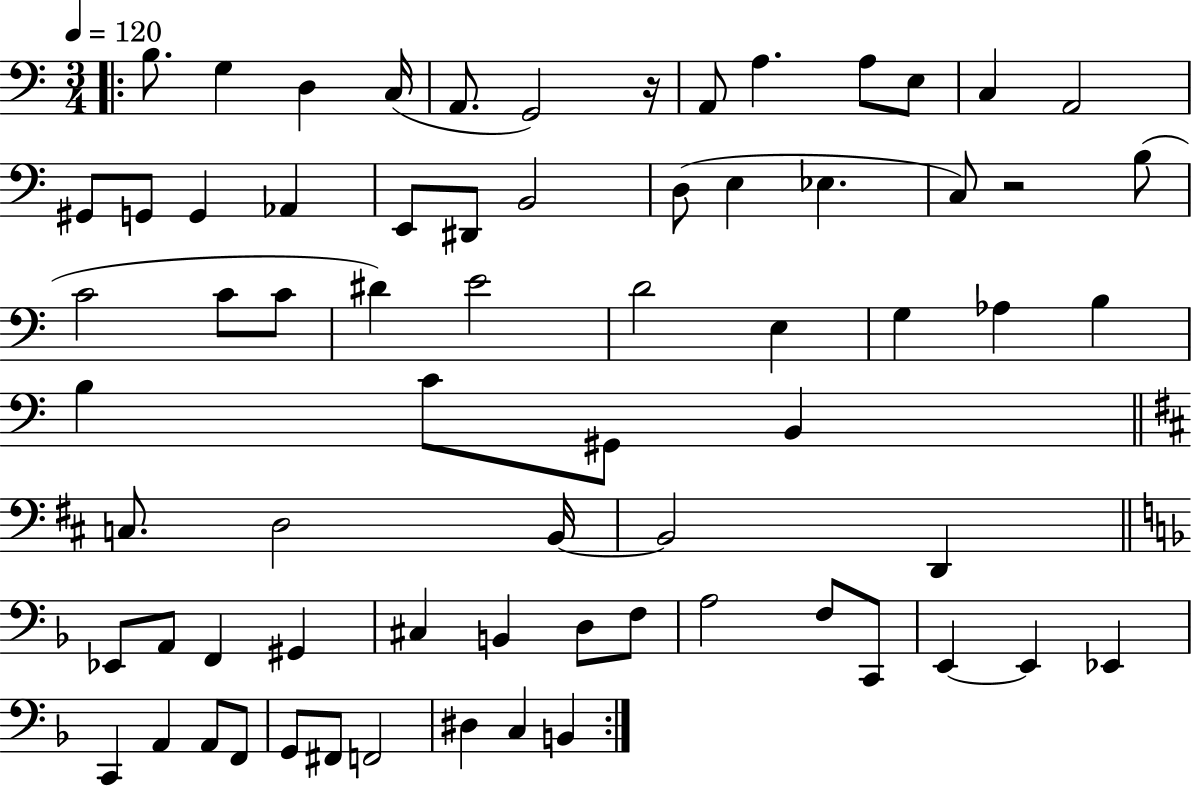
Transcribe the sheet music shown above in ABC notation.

X:1
T:
M:3/4
L:1/8
Q:1/4=120
K:C clef=bass
|: B,3/2 G,2 D,2 (C,/2 | A,,3/2 G,,4) z/2 | A,, A,3 A, E, | C,2 A,,4 |
^G,, =G,, =G,,2 _A,,2 | E,, ^D,, B,,4 | (D, E,2 _E,3 | C,) z4 (B, |
C4 C C | ^D2) E4 | D4 E,2 | G,2 _A,2 B,2 |
B,2 C ^G,, B,,2 ||
K:D clef=bass
=C,3/2 D,4 B,,/2- | B,,4 D,,2 ||
K:F clef=bass
_E,, A,, F,,2 ^G,,2 | ^C,2 =B,,2 D, F, | A,4 F, C,, | E,,2- E,,2 _E,,2 |
C,,2 A,,2 A,, F,, | G,, ^F,, =F,,4 | ^D,2 C,2 =B,,2 :|